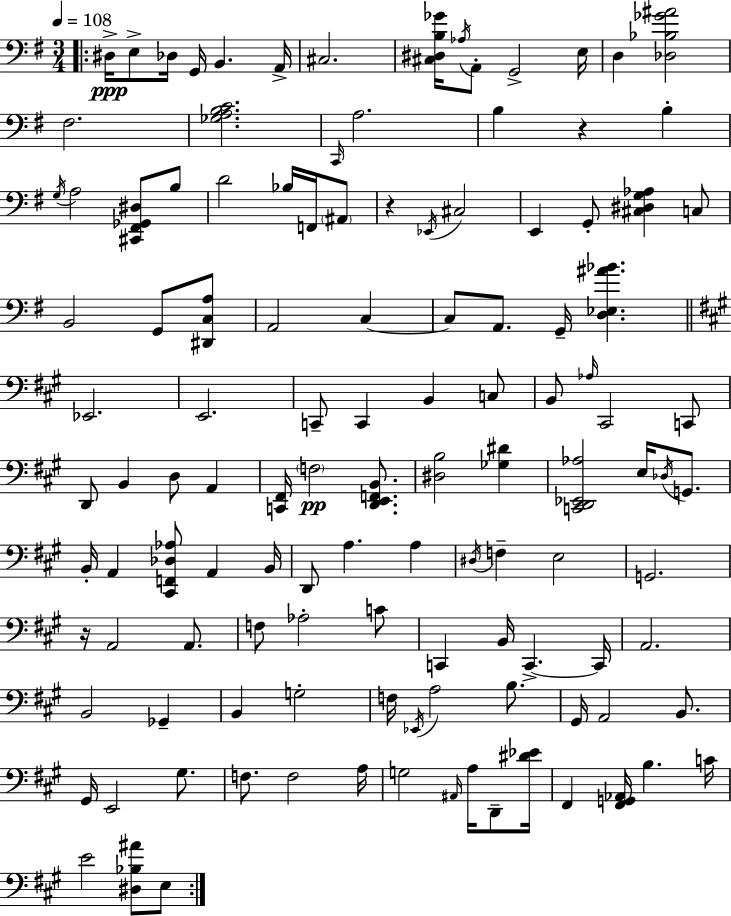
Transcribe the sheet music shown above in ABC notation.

X:1
T:
M:3/4
L:1/8
Q:1/4=108
K:G clef=bass
|: !ppp!!accent!^D,/2 !accent!E, _D,/2 G,,/2 B,,3 !accent!A,,/2 | ^C,6 | [^C,^D,B,_G]/2 {/_A,/2} .=A,, !accent!=G,,4 E,/2 | D,2 [_D,_B,_G^A]4 |
F,6 | [_G,A,B,C]6 | {C,,/2} A,6 | B,2 z2 .B,2 |
{/G,/2} A,4 [^C,,F,,_G,,^D,] B, | D4 _B,/2 =F,,/2 ^A,, | z2 {/_E,,/2} ^C,4 | E,,2 .G,, [^C,^D,G,_A,]2 =C, |
B,,4 G,, [^D,,C,A,] | A,,4 C,2- | C, A,,3/2 !tenuto!G,,/2 [D,_E,^A_B]3 ||
K:A clef=bass
_E,,6 | E,,6 | !tenuto!=C,, =C,,2 B,,2 =C, | B,, {_A,/2} C,,4 =C,, |
D,, B,,2 D, A,,2 | [=C,,F,,]/2 !pp!=F,4 [D,,E,,=F,,B,,]3/2 | [^D,B,]4 [_G,^D]2 | [=C,,D,,_E,,_A,]4 =E,/2 {/_D,/2} =G,,3/2 |
.B,,/2 A,,2 [C,,=F,,_D,_A,] =A,,2 B,,/2 | D,, A,3 A,2 | {/^D,/2} !tenuto!=F,2 E,4 | =G,,6 |
z/2 A,,4 A,,3/2 | =F, ._A,4 =C | =C,,2 B,,/2 !accent!=C,,3- =C,,/2 | A,,6 |
B,,4 !tenuto!_G,,2 | B,,2 .=G,4 | =F,/2 {/_E,,/2} A,4 B,3/2 | G,,/2 A,,4 B,,3/2 |
G,,/2 E,,4 G,3/2 | =F,3/2 =F,4 A,/2 | =G,4 {^A,,/2} =A,/2 !tenuto!D,, [^D_E]/2 | F,,2 [F,,=G,,_A,,]/2 B,3 =C/2 |
E4 [^D,_B,^A] E, :|